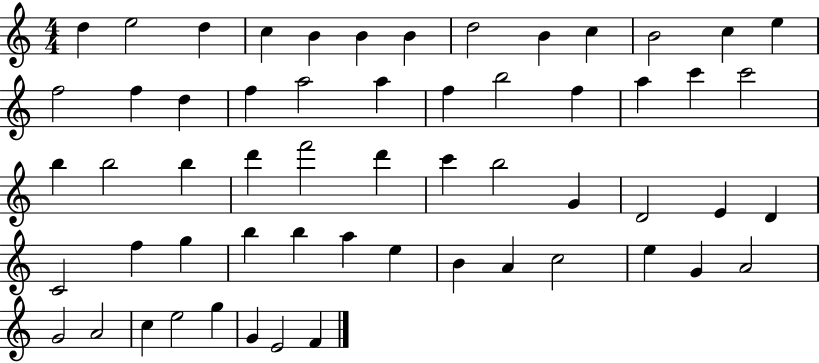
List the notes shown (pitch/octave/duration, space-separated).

D5/q E5/h D5/q C5/q B4/q B4/q B4/q D5/h B4/q C5/q B4/h C5/q E5/q F5/h F5/q D5/q F5/q A5/h A5/q F5/q B5/h F5/q A5/q C6/q C6/h B5/q B5/h B5/q D6/q F6/h D6/q C6/q B5/h G4/q D4/h E4/q D4/q C4/h F5/q G5/q B5/q B5/q A5/q E5/q B4/q A4/q C5/h E5/q G4/q A4/h G4/h A4/h C5/q E5/h G5/q G4/q E4/h F4/q